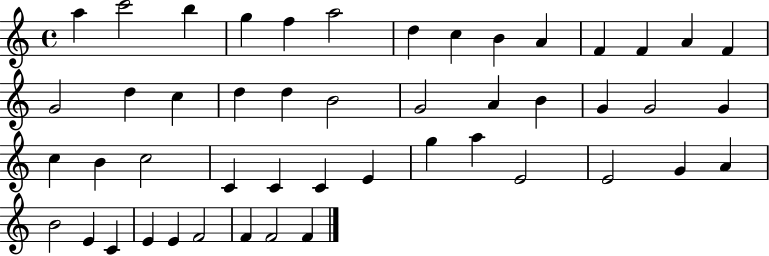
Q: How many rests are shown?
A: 0